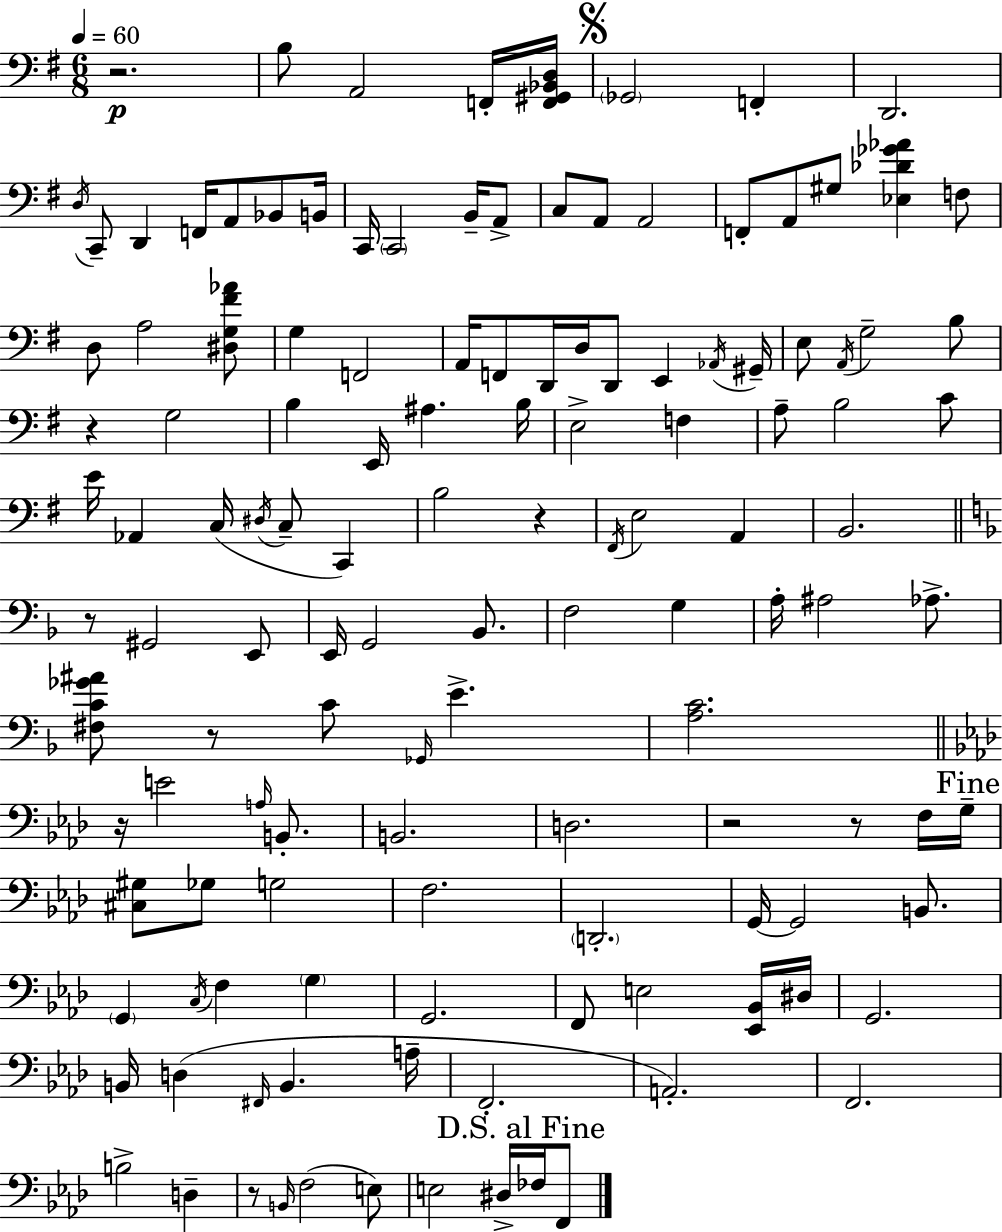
R/h. B3/e A2/h F2/s [F2,G#2,Bb2,D3]/s Gb2/h F2/q D2/h. {D3/s} C2/e D2/q F2/s A2/e Bb2/e B2/s C2/s C2/h B2/s A2/e C3/e A2/e A2/h F2/e A2/e G#3/e [Eb3,Db4,Gb4,Ab4]/q F3/e D3/e A3/h [D#3,G3,F#4,Ab4]/e G3/q F2/h A2/s F2/e D2/s D3/s D2/e E2/q {Ab2/s} G#2/s E3/e {A2/s} G3/h B3/e R/q G3/h B3/q E2/s A#3/q. B3/s E3/h F3/q A3/e B3/h C4/e E4/s Ab2/q C3/s {D#3/s} C3/e C2/q B3/h R/q {F#2/s} E3/h A2/q B2/h. R/e G#2/h E2/e E2/s G2/h Bb2/e. F3/h G3/q A3/s A#3/h Ab3/e. [F#3,C4,Gb4,A#4]/e R/e C4/e {Gb2/s} E4/q. [A3,C4]/h. R/s E4/h {A3/s} B2/e. B2/h. D3/h. R/h R/e F3/s G3/s [C#3,G#3]/e Gb3/e G3/h F3/h. D2/h. G2/s G2/h B2/e. G2/q {C3/s} F3/q G3/q G2/h. F2/e E3/h [Eb2,Bb2]/s D#3/s G2/h. B2/s D3/q {F#2/s} B2/q. A3/s F2/h. A2/h. F2/h. B3/h D3/q R/e {B2/s} F3/h E3/e E3/h D#3/s Fb3/s F2/e